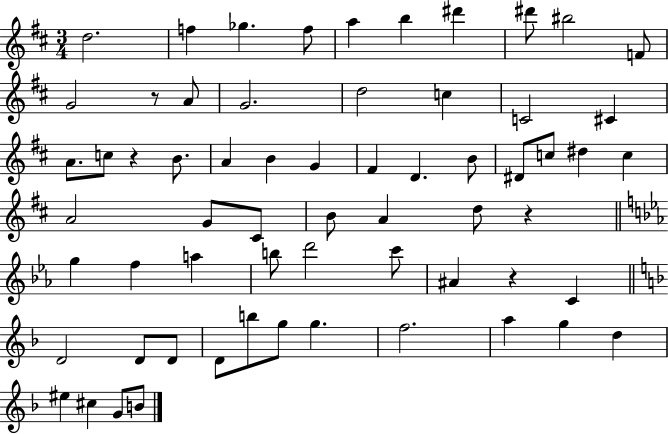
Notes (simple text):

D5/h. F5/q Gb5/q. F5/e A5/q B5/q D#6/q D#6/e B#5/h F4/e G4/h R/e A4/e G4/h. D5/h C5/q C4/h C#4/q A4/e. C5/e R/q B4/e. A4/q B4/q G4/q F#4/q D4/q. B4/e D#4/e C5/e D#5/q C5/q A4/h G4/e C#4/e B4/e A4/q D5/e R/q G5/q F5/q A5/q B5/e D6/h C6/e A#4/q R/q C4/q D4/h D4/e D4/e D4/e B5/e G5/e G5/q. F5/h. A5/q G5/q D5/q E#5/q C#5/q G4/e B4/e